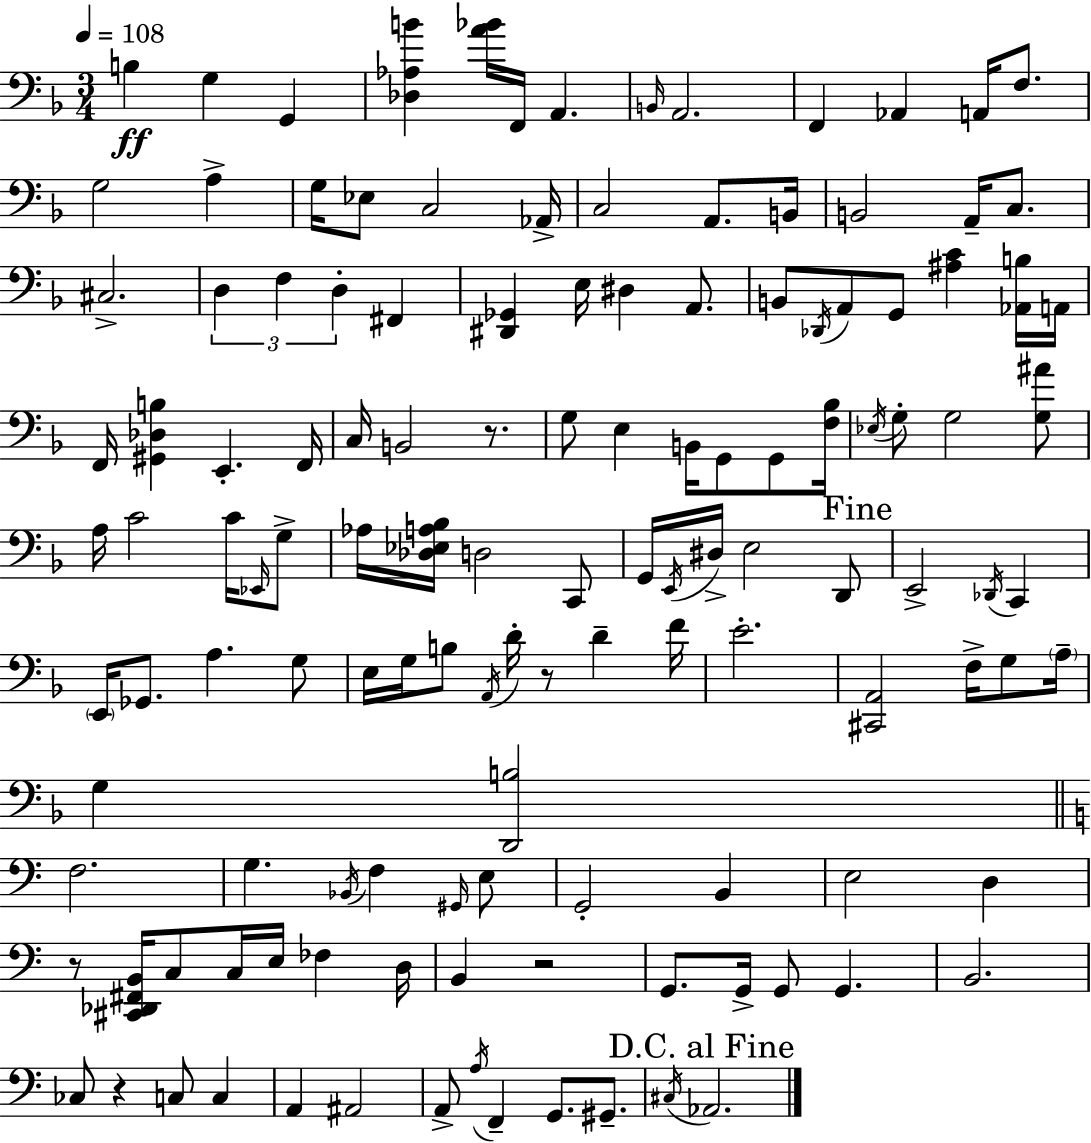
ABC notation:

X:1
T:
M:3/4
L:1/8
Q:1/4=108
K:Dm clef=bass
!ff!=B,2 G,2 G,,2 | [_D,_A,=B]2 [=A_B]/2 F,,/2 =A,,3 | {=B,,/2} A,,6 | F,,2 _A,,2 =A,,/2 F,3/2 |
G,4 !accent!A,2 | G,/2 _E, C,4 !accent!_A,,/2 | C,4 A,,3/2 =B,,/2 | =B,,4 !tenuto!A,,/2 C,3/2 |
!accent!^C,6 | (3D,2 F,2 .D,2 ^F,,2 | [^D,,_G,,]2 E,/2 ^D,2 A,,3/2 | =B,, {/_D,,/2} A,, G,, [^A,C]2 [_A,,=B,]/2 =A,,/2 |
F,,/2 [^G,,_D,=B,]2 .E,,3 F,,/2 | C,/2 =B,,4 z3/2 | G, E,2 =B,,/2 G,, G,, [F,_B,]/2 | {/_E,/2} .G, G,4 [G,^A] |
A,/2 C4 C/2 {_E,,/2} !accent!G, | _A,/2 [_D,_E,=A,B,]/2 =D,4 C,, | G,,/2 {/E,,/2} !accent!^D,/2 E,4 =D,, "^Fine"| !accent!E,,4 {/_D,,/2} C,,2 |
E,,/2 _G,,3/2 A,3 =G, | E,/2 G,/2 =B, {/A,,/2} .D/2 z !tenuto!D2 F/2 | .E6 | [^C,,A,,]4 !accent!F,/2 G, !tenuto!A,/2 |
G,2 [D,,=B,]4 ||
K:Am clef=bass
F,6 | G,3 {/_B,,/2} F,2 {^G,,/2} E, | .G,,4 B,,2 | E,4 D,2 |
z [^C,,_D,,^F,,B,,]/2 =C, =C,/2 E,/2 _F,2 =D,/2 | B,,2 z4 | G,,3/2 !accent!G,,/2 G,, G,,3 | B,,6 |
_C, z2 =C, =C,2 | A,,2 ^A,,4 | !accent!A,, {/A,/2} !tenuto!F,,2 G,,3/2 !tenuto!^G,,3/2 | {/^C,/2} _A,,6 "^D.C. al Fine"|]